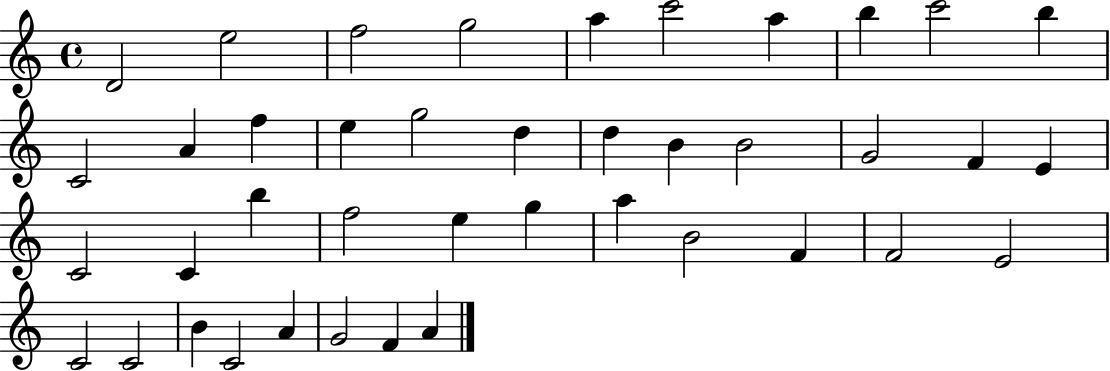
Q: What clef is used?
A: treble